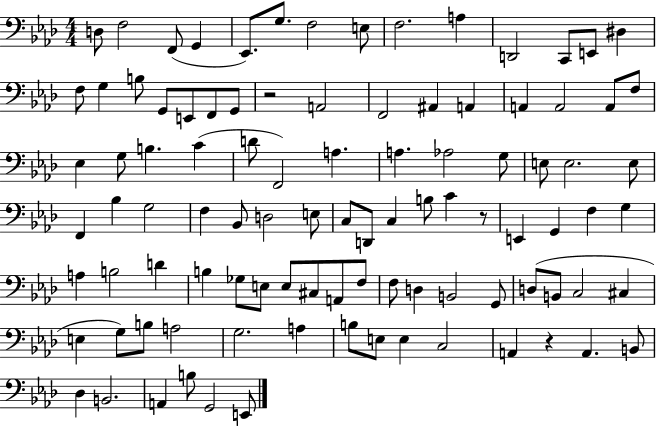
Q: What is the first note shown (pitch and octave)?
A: D3